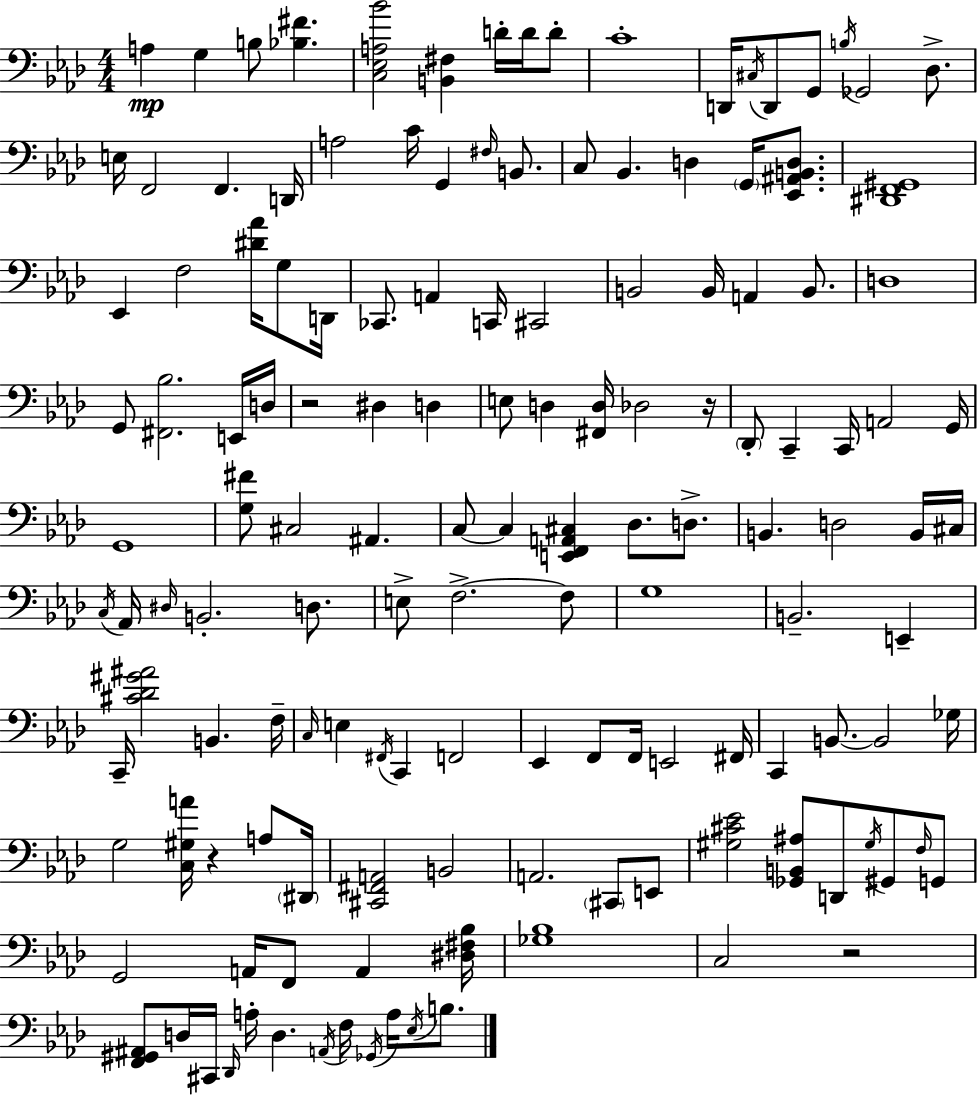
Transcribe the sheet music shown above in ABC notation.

X:1
T:
M:4/4
L:1/8
K:Fm clef=bass
!mp!=A,2 G,2 =B, [_B,^F]3 | [C,E,=A,B]4 [=B,,^F,]2 .=D/2 =D/2 .=D | .C8 | =D,,/2 {/^C,/2} =D,, G,, {/=B,/2} _G,,4 !accent!_D,3/2 |
=E,/2 F,,4 F,,3 =D,,/2 | =A,4 C/2 G,,2 {^F,/2} =B,,3/2 | C, B,,3 =D,2 G,,/2 [E,,^A,,=B,,=D,]3/2 | [^D,,F,,^G,,]8 |
E,,2 F,4 [^DA]/2 G, =D,,/2 | _C,,3/2 =A,,2 =C,,/2 ^C,,4 | =B,,4 =B,,/2 =A,,2 =B,,3/2 | =D,8 |
G,, [^F,,B,]6 =E,,/2 =D,/2 | z4 ^D,2 =D,2 | =E, =D,2 [^F,,=D,]/2 _D,4 z/2 | .D,, !tenuto!C,,2 C,,/2 =A,,4 G,,/2 |
G,,8 | [G,^F] ^C,4 ^A,,3 | C,- C,2 [=E,,F,,=A,,^C,]2 D,3/2 !accent!=D,3/2 | =B,,3 =D,4 =B,,/2 ^C,/2 |
{/C,/2} A,,/2 {^D,/2} .=B,,6 =D,3/2 | !accent!=E, !accent!F,6- F, | G,8 | !tenuto!=B,,6 !tenuto!=E,,2 |
!tenuto!C,,/2 [^CD^G^A]4 =B,,3 !tenuto!F,/2 | {C,/2} =E,2 {/^F,,/2} C,,2 =F,,4 | E,,2 F,, F,,/2 =E,,4 ^F,,/2 | C,,2 =B,,3/2- =B,,4 _G,/2 |
G,4 [C,^G,=A]/2 z2 =A, ^D,,/2 | [^C,,^F,,=A,,]4 =B,,4 | =A,,6 ^C,, =E,, | [^G,^CE]4 [_G,,=B,,^A,] =D,, {/^G,/2} ^G,, {F,/2} =G,, |
G,,4 =A,,/2 F,, =A,,2 [^D,^F,B,]/2 | [_G,B,]8 | C,4 z4 | [F,,^G,,^A,,] =D,/2 ^C,,/2 {_D,,/2} .=A,/2 =D,3 {/=A,,/2} F,/2 {/_G,,/2} =A,/2 {/E,/2} =B,3/2 |]